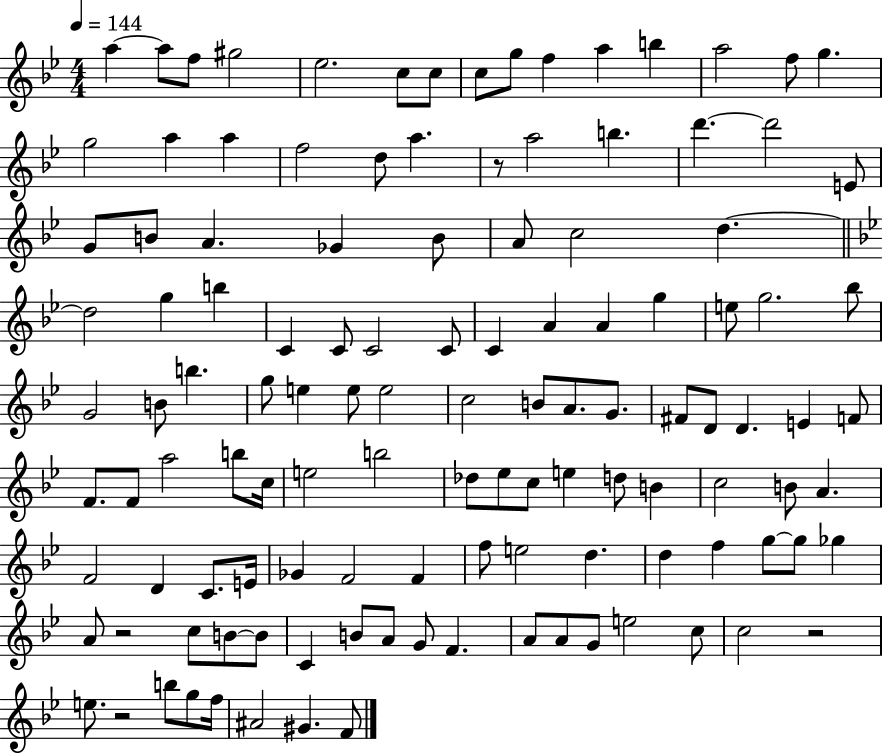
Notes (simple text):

A5/q A5/e F5/e G#5/h Eb5/h. C5/e C5/e C5/e G5/e F5/q A5/q B5/q A5/h F5/e G5/q. G5/h A5/q A5/q F5/h D5/e A5/q. R/e A5/h B5/q. D6/q. D6/h E4/e G4/e B4/e A4/q. Gb4/q B4/e A4/e C5/h D5/q. D5/h G5/q B5/q C4/q C4/e C4/h C4/e C4/q A4/q A4/q G5/q E5/e G5/h. Bb5/e G4/h B4/e B5/q. G5/e E5/q E5/e E5/h C5/h B4/e A4/e. G4/e. F#4/e D4/e D4/q. E4/q F4/e F4/e. F4/e A5/h B5/e C5/s E5/h B5/h Db5/e Eb5/e C5/e E5/q D5/e B4/q C5/h B4/e A4/q. F4/h D4/q C4/e. E4/s Gb4/q F4/h F4/q F5/e E5/h D5/q. D5/q F5/q G5/e G5/e Gb5/q A4/e R/h C5/e B4/e B4/e C4/q B4/e A4/e G4/e F4/q. A4/e A4/e G4/e E5/h C5/e C5/h R/h E5/e. R/h B5/e G5/e F5/s A#4/h G#4/q. F4/e